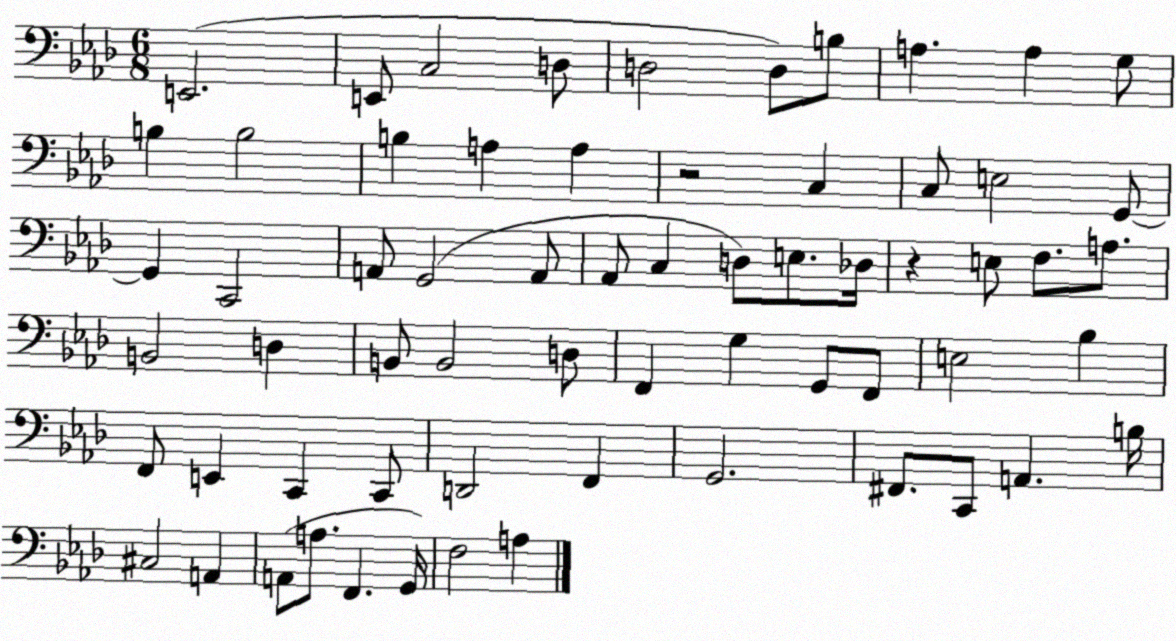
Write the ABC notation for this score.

X:1
T:
M:6/8
L:1/8
K:Ab clef=bass
(=E,,6 | =E,, C,4 =D, | =D,4 =D,) =B, | =A,3 =A,2 G, |
=B,2 =B,4 | =B,2 =A,2 =A,2 | z4 C,2 | C, =E,4 G,,- |
G,,2 C,,4 | =A,, (G,,4 =A,, | A,, C,2 =D,) =E,3/2 _D,/2 | z2 =E, F,3/2 =A,3/2 |
=B,,4 =D,2 | =B,, =B,,4 =D, | F,,2 G,2 G,, F,, | =E,4 B,2 |
F,, =E,,2 C,,2 C,, | =D,,4 F,,2 | G,,6 | ^F,,3/2 C,, =A,,3 =B,/2 |
^C,4 =A,,2 | (=A,, =A,3/2 F,,3 G,,/2) | F,4 =A,2 |]